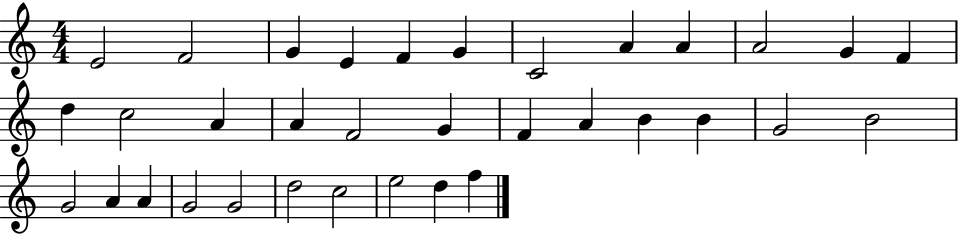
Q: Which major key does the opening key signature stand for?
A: C major